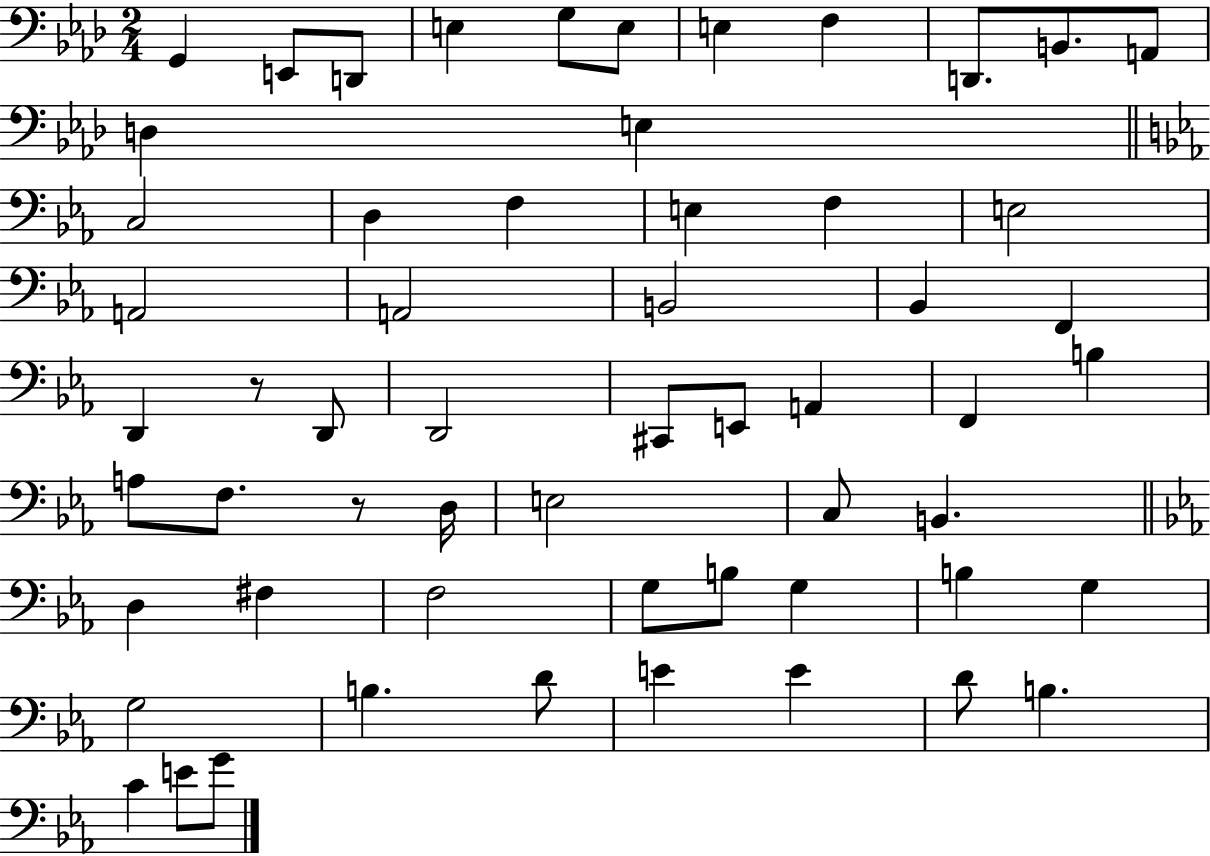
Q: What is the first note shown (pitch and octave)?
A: G2